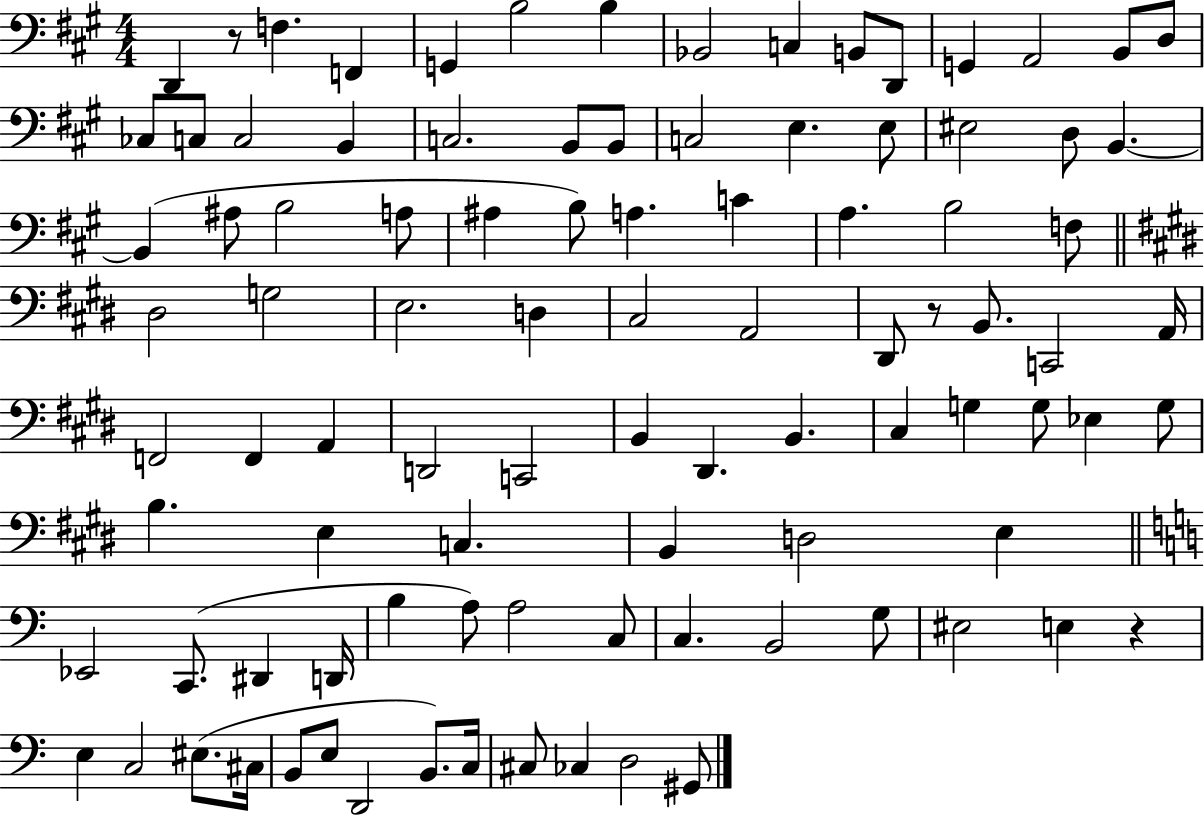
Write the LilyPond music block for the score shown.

{
  \clef bass
  \numericTimeSignature
  \time 4/4
  \key a \major
  d,4 r8 f4. f,4 | g,4 b2 b4 | bes,2 c4 b,8 d,8 | g,4 a,2 b,8 d8 | \break ces8 c8 c2 b,4 | c2. b,8 b,8 | c2 e4. e8 | eis2 d8 b,4.~ | \break b,4( ais8 b2 a8 | ais4 b8) a4. c'4 | a4. b2 f8 | \bar "||" \break \key e \major dis2 g2 | e2. d4 | cis2 a,2 | dis,8 r8 b,8. c,2 a,16 | \break f,2 f,4 a,4 | d,2 c,2 | b,4 dis,4. b,4. | cis4 g4 g8 ees4 g8 | \break b4. e4 c4. | b,4 d2 e4 | \bar "||" \break \key c \major ees,2 c,8.( dis,4 d,16 | b4 a8) a2 c8 | c4. b,2 g8 | eis2 e4 r4 | \break e4 c2 eis8.( cis16 | b,8 e8 d,2 b,8.) c16 | cis8 ces4 d2 gis,8 | \bar "|."
}